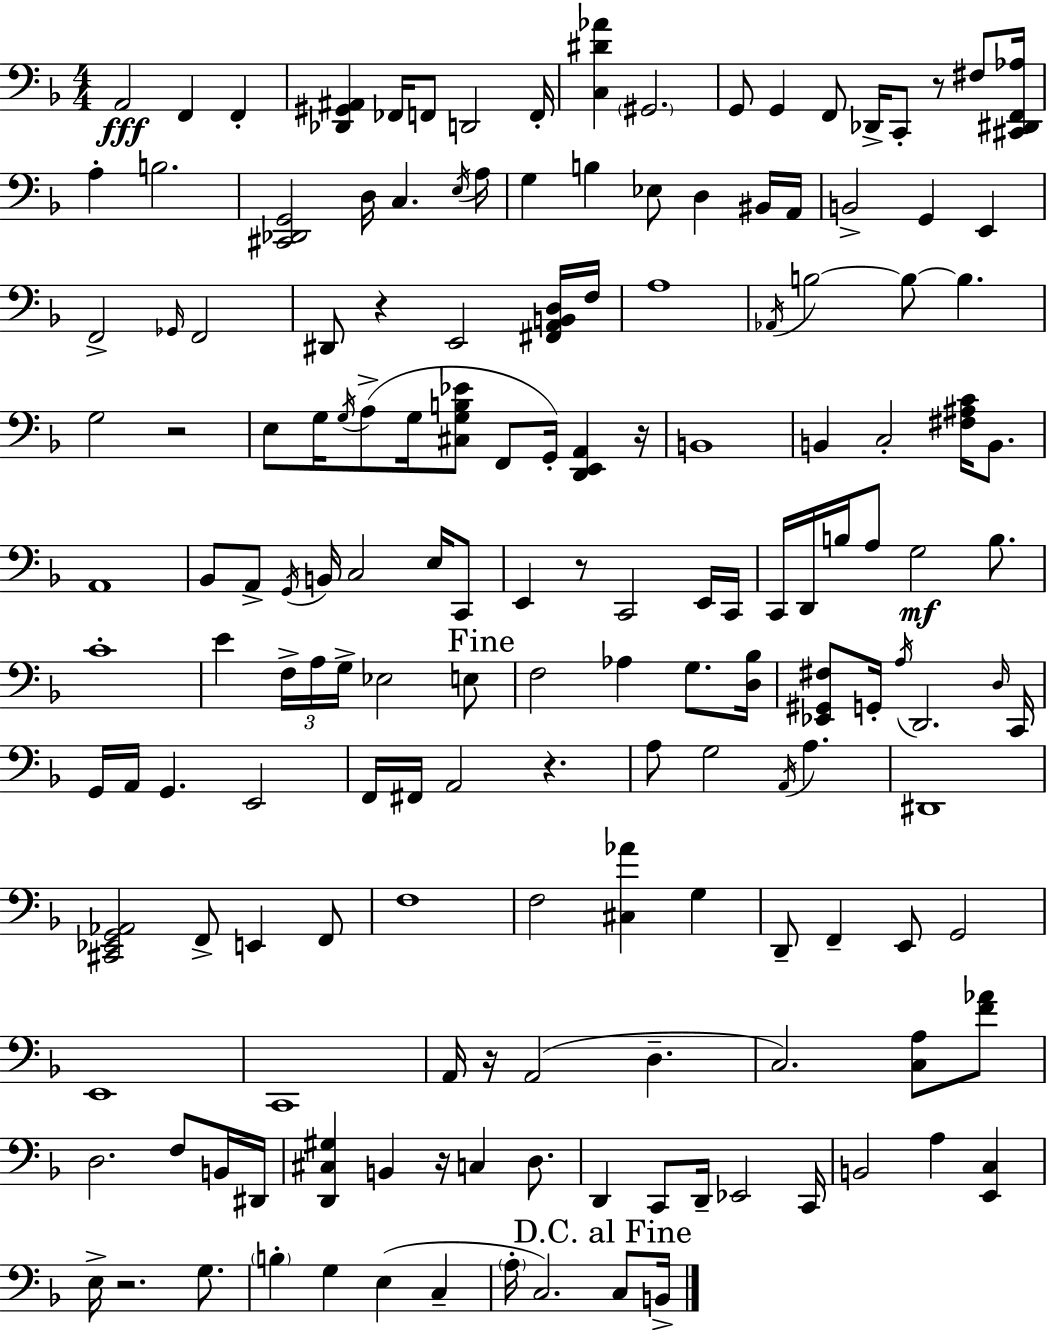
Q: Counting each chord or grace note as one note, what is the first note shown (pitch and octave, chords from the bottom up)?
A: A2